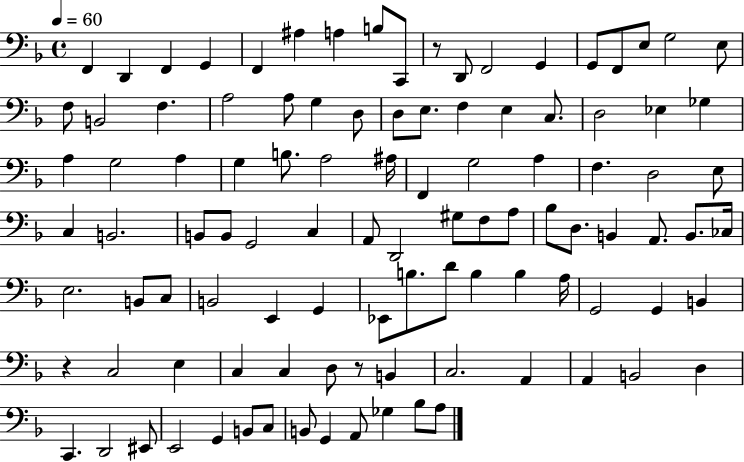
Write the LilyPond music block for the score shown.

{
  \clef bass
  \time 4/4
  \defaultTimeSignature
  \key f \major
  \tempo 4 = 60
  f,4 d,4 f,4 g,4 | f,4 ais4 a4 b8 c,8 | r8 d,8 f,2 g,4 | g,8 f,8 e8 g2 e8 | \break f8 b,2 f4. | a2 a8 g4 d8 | d8 e8. f4 e4 c8. | d2 ees4 ges4 | \break a4 g2 a4 | g4 b8. a2 ais16 | f,4 g2 a4 | f4. d2 e8 | \break c4 b,2. | b,8 b,8 g,2 c4 | a,8 d,2 gis8 f8 a8 | bes8 d8. b,4 a,8. b,8. ces16 | \break e2. b,8 c8 | b,2 e,4 g,4 | ees,8 b8. d'8 b4 b4 a16 | g,2 g,4 b,4 | \break r4 c2 e4 | c4 c4 d8 r8 b,4 | c2. a,4 | a,4 b,2 d4 | \break c,4. d,2 eis,8 | e,2 g,4 b,8 c8 | b,8 g,4 a,8 ges4 bes8 a8 | \bar "|."
}